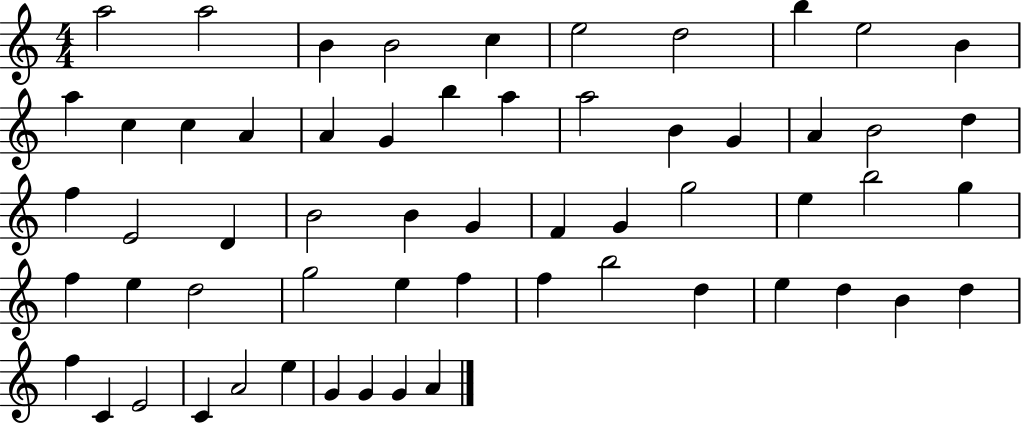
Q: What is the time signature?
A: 4/4